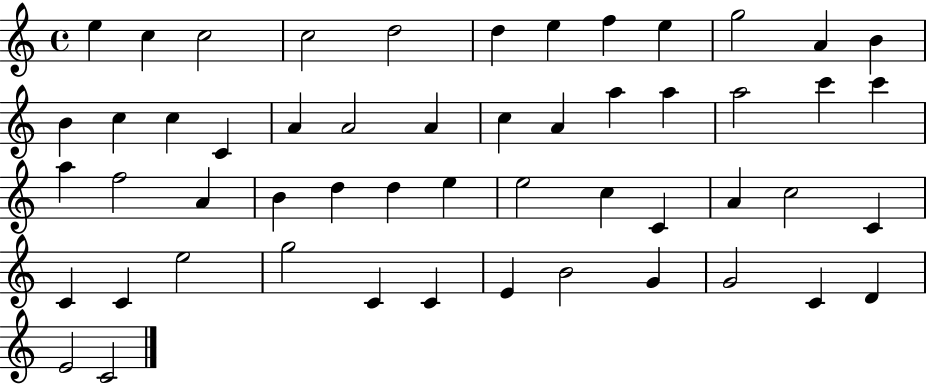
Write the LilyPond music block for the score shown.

{
  \clef treble
  \time 4/4
  \defaultTimeSignature
  \key c \major
  e''4 c''4 c''2 | c''2 d''2 | d''4 e''4 f''4 e''4 | g''2 a'4 b'4 | \break b'4 c''4 c''4 c'4 | a'4 a'2 a'4 | c''4 a'4 a''4 a''4 | a''2 c'''4 c'''4 | \break a''4 f''2 a'4 | b'4 d''4 d''4 e''4 | e''2 c''4 c'4 | a'4 c''2 c'4 | \break c'4 c'4 e''2 | g''2 c'4 c'4 | e'4 b'2 g'4 | g'2 c'4 d'4 | \break e'2 c'2 | \bar "|."
}